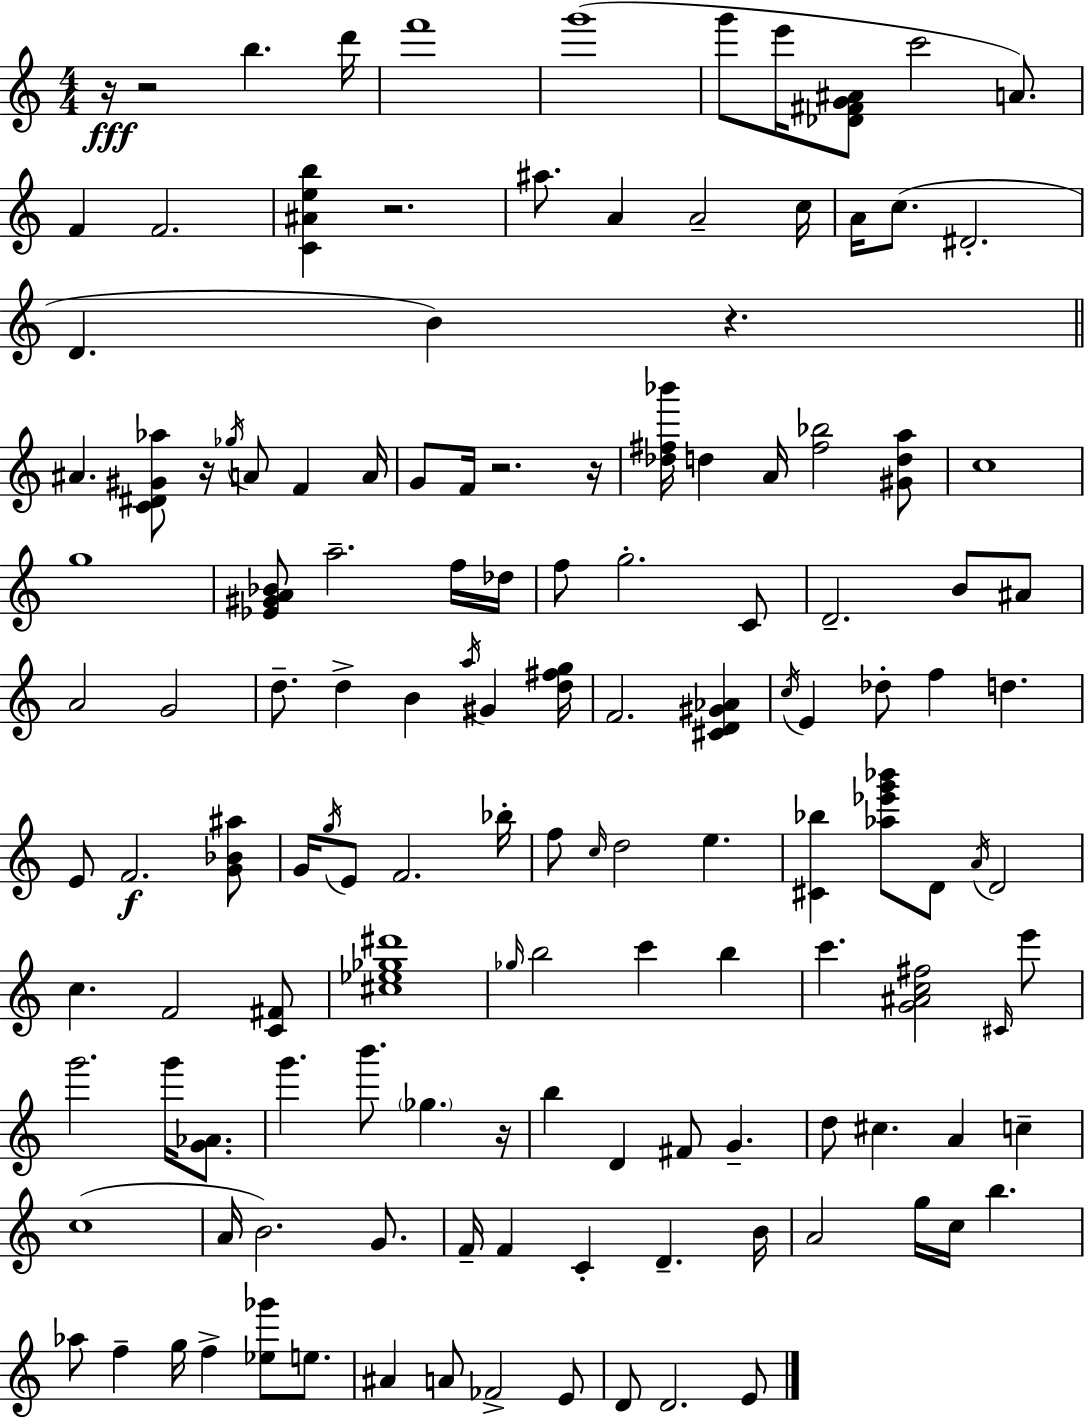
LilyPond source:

{
  \clef treble
  \numericTimeSignature
  \time 4/4
  \key c \major
  r16\fff r2 b''4. d'''16 | f'''1 | g'''1( | g'''8 e'''16 <des' fis' g' ais'>8 c'''2 a'8.) | \break f'4 f'2. | <c' ais' e'' b''>4 r2. | ais''8. a'4 a'2-- c''16 | a'16 c''8.( dis'2.-. | \break d'4. b'4) r4. | \bar "||" \break \key c \major ais'4. <c' dis' gis' aes''>8 r16 \acciaccatura { ges''16 } a'8 f'4 a'16 | g'8 f'16 r2. r16 | <des'' fis'' bes'''>16 d''4 a'16 <fis'' bes''>2 <gis' d'' a''>8 | c''1 | \break g''1 | <ees' gis' a' bes'>8 a''2.-- f''16 des''16 | f''8 g''2.-. c'8 | d'2.-- b'8 ais'8 | \break a'2 g'2 | d''8.-- d''4-> b'4 \acciaccatura { a''16 } gis'4 <d'' fis'' g''>16 | f'2. <cis' d' gis' aes'>4 | \acciaccatura { c''16 } e'4 des''8-. f''4 d''4. | \break e'8 f'2.\f <g' bes' ais''>8 | g'16 \acciaccatura { g''16 } e'8 f'2. bes''16-. | f''8 \grace { c''16 } d''2 e''4. | <cis' bes''>4 <aes'' ees''' g''' bes'''>8 d'8 \acciaccatura { a'16 } d'2 | \break c''4. f'2 <c' fis'>8 | <cis'' ees'' ges'' dis'''>1 | \grace { ges''16 } b''2 c'''4 b''4 | c'''4. <g' ais' c'' fis''>2 \grace { cis'16 } e'''8 | \break g'''2. g'''16 <g' aes'>8. | g'''4. b'''8. \parenthesize ges''4. r16 | b''4 d'4 fis'8 g'4.-- | d''8 cis''4. a'4 c''4-- | \break c''1( | a'16 b'2.) g'8. | f'16-- f'4 c'4-. d'4.-- b'16 | a'2 g''16 c''16 b''4. | \break aes''8 f''4-- g''16 f''4-> <ees'' ges'''>8 e''8. | ais'4 a'8 fes'2-> e'8 | d'8 d'2. e'8 | \bar "|."
}